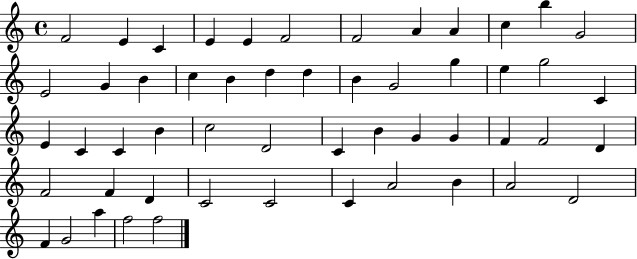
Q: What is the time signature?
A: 4/4